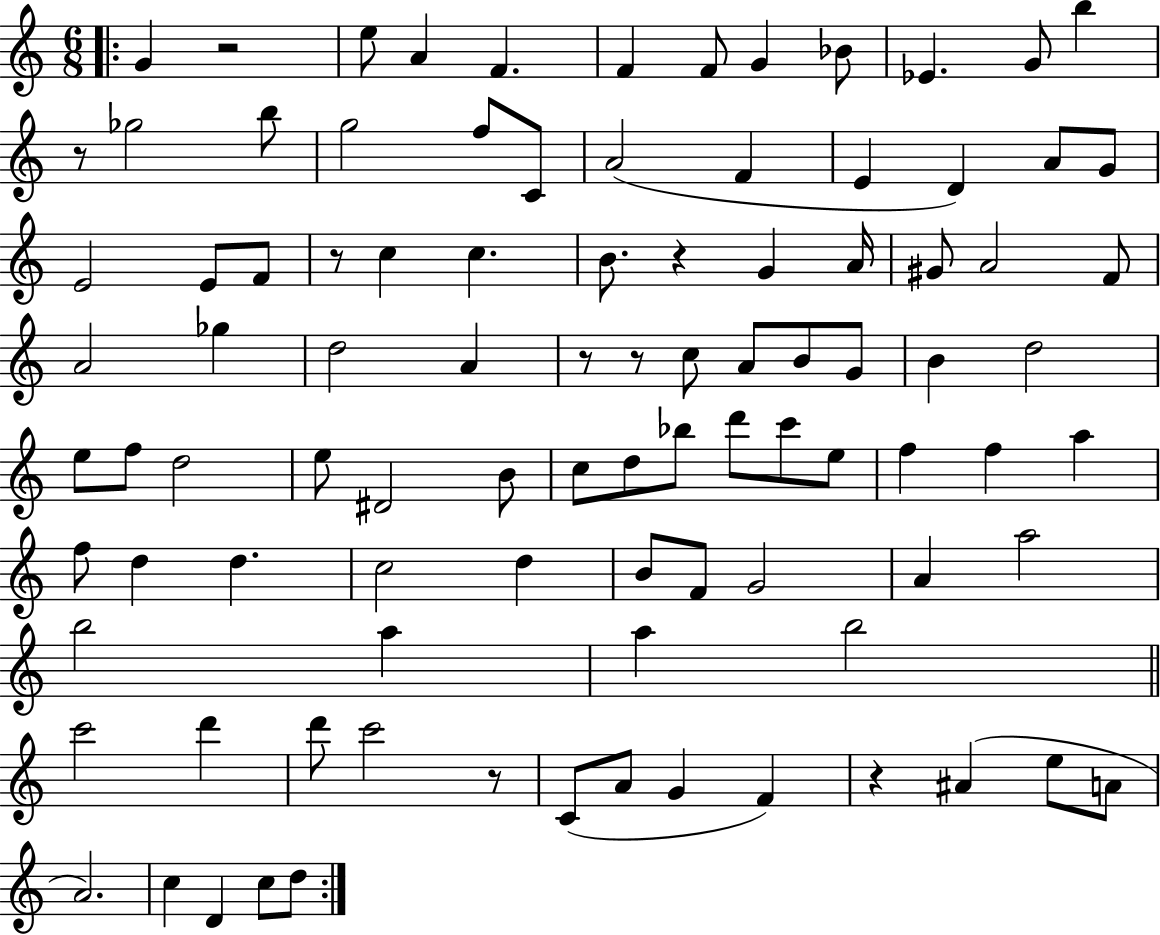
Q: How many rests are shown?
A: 8